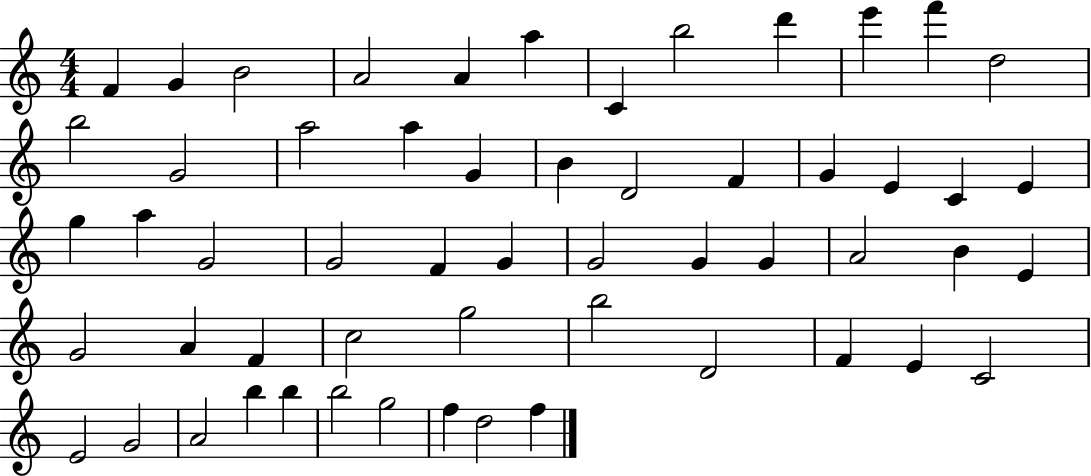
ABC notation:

X:1
T:
M:4/4
L:1/8
K:C
F2 G2 B4 | A4 A2 a2 | C2 b4 d'2 | e'2 f'2 d4 |
b4 G4 | a4 a2 G2 | B2 D4 F2 | G2 E2 C2 E2 |
g2 a2 G4 | G4 F2 G2 | G4 G2 G2 | A4 B2 E2 |
G4 A2 F2 | c4 g4 | b4 D4 | F2 E2 C4 |
E4 G4 | A4 b2 b2 | b4 g4 | f2 d4 f2 |]